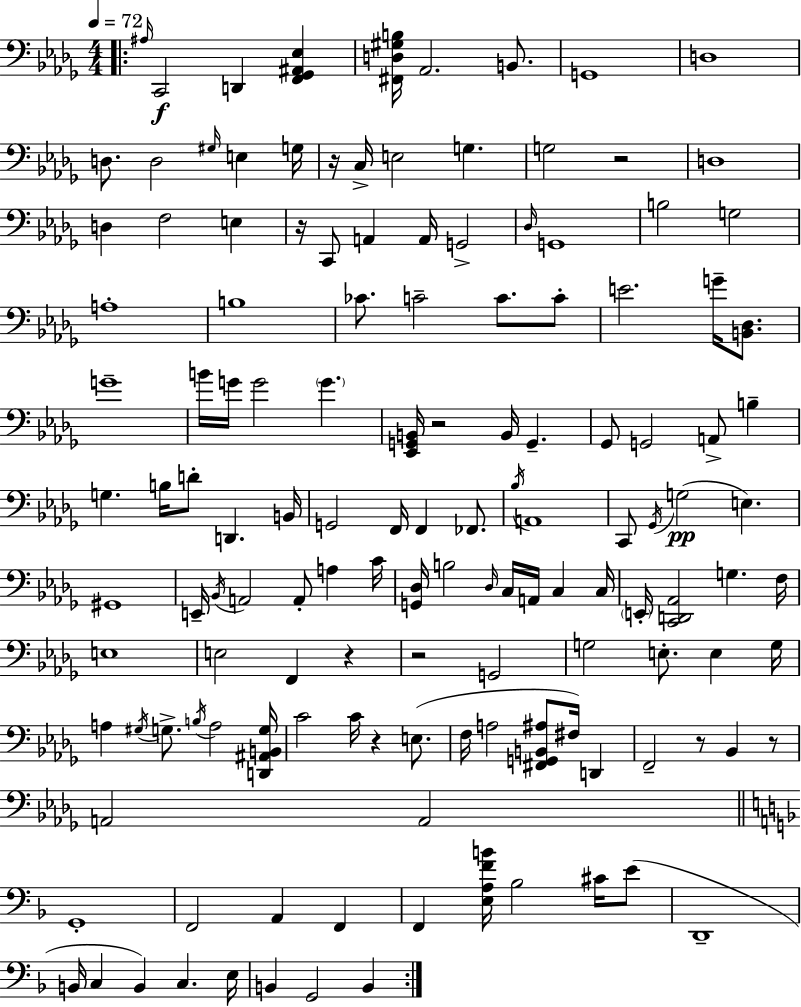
{A#3/s} C2/h D2/q [F2,Gb2,A#2,Eb3]/q [F#2,D3,G#3,B3]/s Ab2/h. B2/e. G2/w D3/w D3/e. D3/h {G#3/s} E3/q G3/s R/s C3/s E3/h G3/q. G3/h R/h D3/w D3/q F3/h E3/q R/s C2/e A2/q A2/s G2/h {Db3/s} G2/w B3/h G3/h A3/w B3/w Cb4/e. C4/h C4/e. C4/e E4/h. G4/s [B2,Db3]/e. G4/w B4/s G4/s G4/h G4/q. [Eb2,G2,B2]/s R/h B2/s G2/q. Gb2/e G2/h A2/e B3/q G3/q. B3/s D4/e D2/q. B2/s G2/h F2/s F2/q Fb2/e. {Bb3/s} A2/w C2/e {Gb2/s} G3/h E3/q. G#2/w E2/s {Bb2/s} A2/h A2/e A3/q C4/s [G2,Db3]/s B3/h {Db3/s} C3/s A2/s C3/q C3/s E2/s [C2,D2,Ab2]/h G3/q. F3/s E3/w E3/h F2/q R/q R/h G2/h G3/h E3/e. E3/q G3/s A3/q {G#3/s} G3/e. {B3/s} A3/h [D2,A#2,B2,G3]/s C4/h C4/s R/q E3/e. F3/s A3/h [F#2,G2,B2,A#3]/e F#3/s D2/q F2/h R/e Bb2/q R/e A2/h A2/h G2/w F2/h A2/q F2/q F2/q [E3,A3,F4,B4]/s Bb3/h C#4/s E4/e D2/w B2/s C3/q B2/q C3/q. E3/s B2/q G2/h B2/q